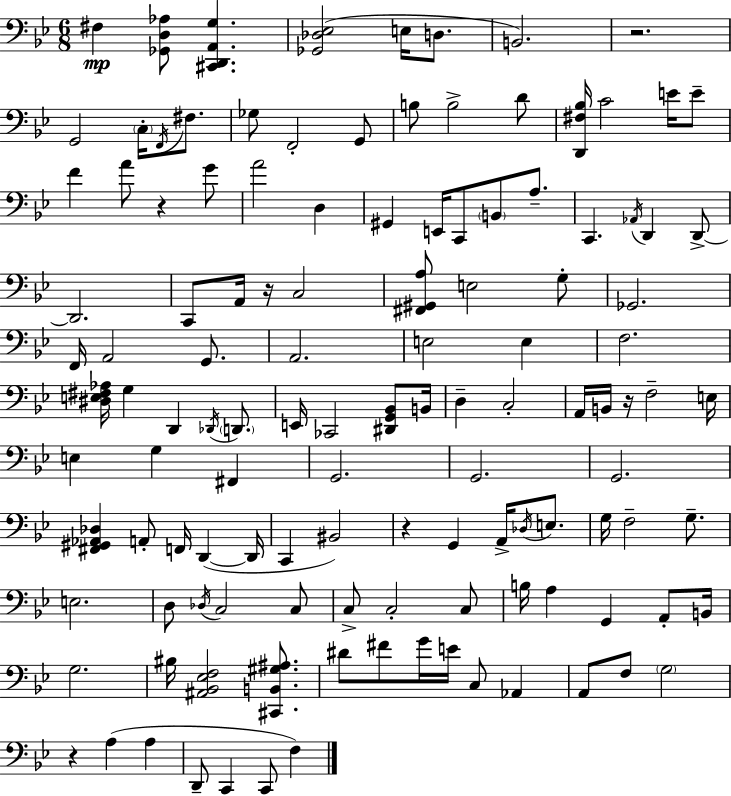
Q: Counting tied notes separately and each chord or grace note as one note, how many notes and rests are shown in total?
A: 123